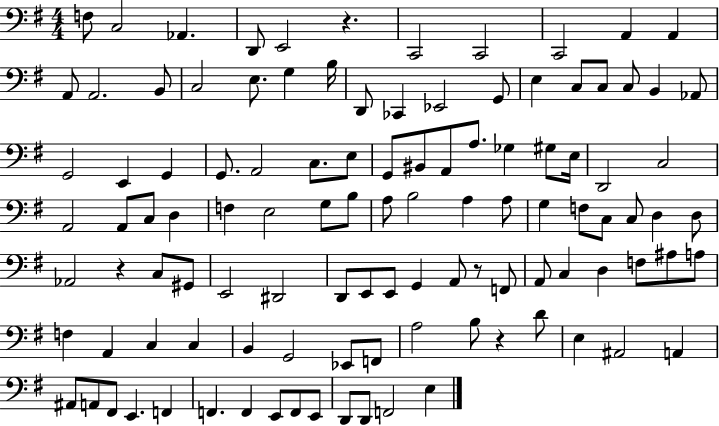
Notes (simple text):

F3/e C3/h Ab2/q. D2/e E2/h R/q. C2/h C2/h C2/h A2/q A2/q A2/e A2/h. B2/e C3/h E3/e. G3/q B3/s D2/e Cb2/q Eb2/h G2/e E3/q C3/e C3/e C3/e B2/q Ab2/e G2/h E2/q G2/q G2/e. A2/h C3/e. E3/e G2/e B#2/e A2/e A3/e. Gb3/q G#3/e E3/s D2/h C3/h A2/h A2/e C3/e D3/q F3/q E3/h G3/e B3/e A3/e B3/h A3/q A3/e G3/q F3/e C3/e C3/e D3/q D3/e Ab2/h R/q C3/e G#2/e E2/h D#2/h D2/e E2/e E2/e G2/q A2/e R/e F2/e A2/e C3/q D3/q F3/e A#3/e A3/e F3/q A2/q C3/q C3/q B2/q G2/h Eb2/e F2/e A3/h B3/e R/q D4/e E3/q A#2/h A2/q A#2/e A2/e F#2/e E2/q. F2/q F2/q. F2/q E2/e F2/e E2/e D2/e D2/e F2/h E3/q